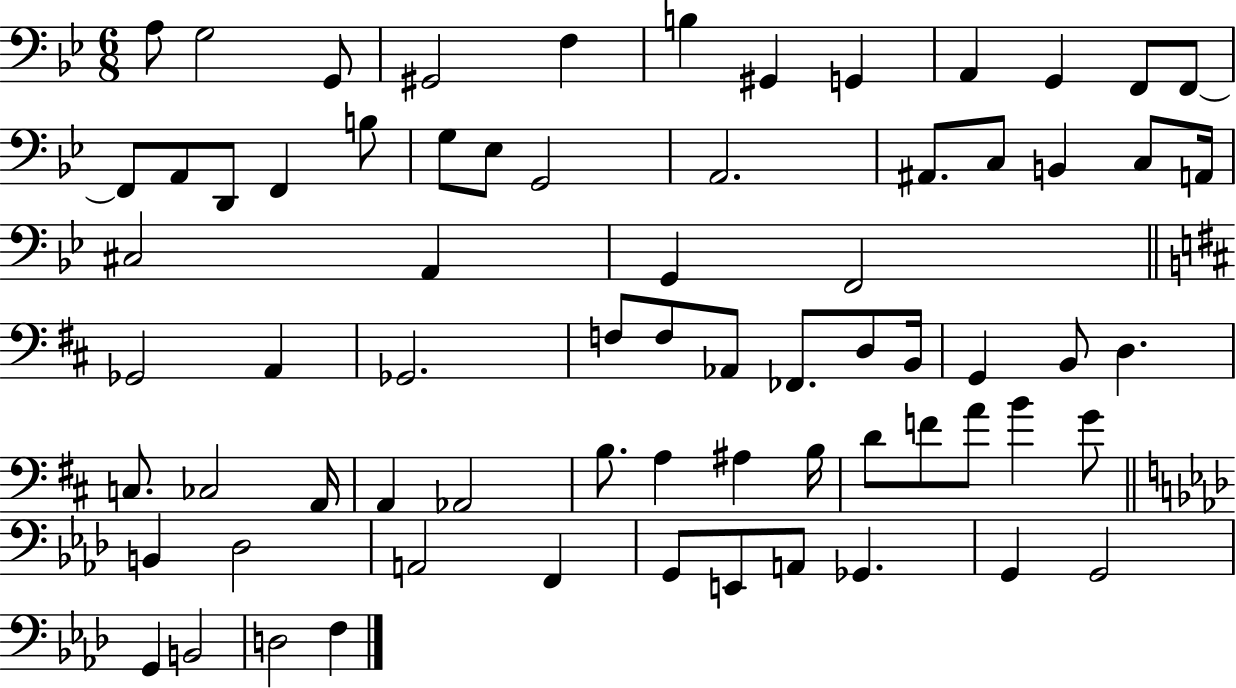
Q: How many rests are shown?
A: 0